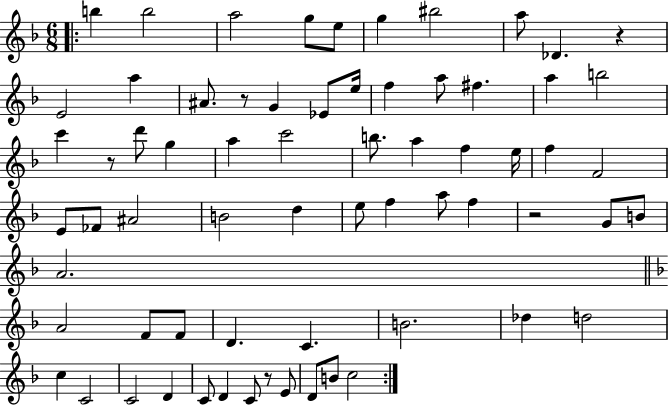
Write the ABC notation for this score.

X:1
T:
M:6/8
L:1/8
K:F
|: =b2 =b4 | a4 g e | g2 ^b4 | a _D3 z2 |
E4 a2 | ^A3/2 z G2 _E =e/2 | f2 a ^f3 | a2 =b4 |
c'2 z d' g2 | a2 c'4 | =b3/2 a2 f2 e/2 | f2 F4 |
E _F ^A4 | =B4 d2 | e f2 a f2 | z4 G =B |
A6 ||
K:F
A4 F F | D3 C3 | =B6 | _d2 =d4 |
c2 C4 | C4 D2 | C D2 C z E | D =B c4 :|